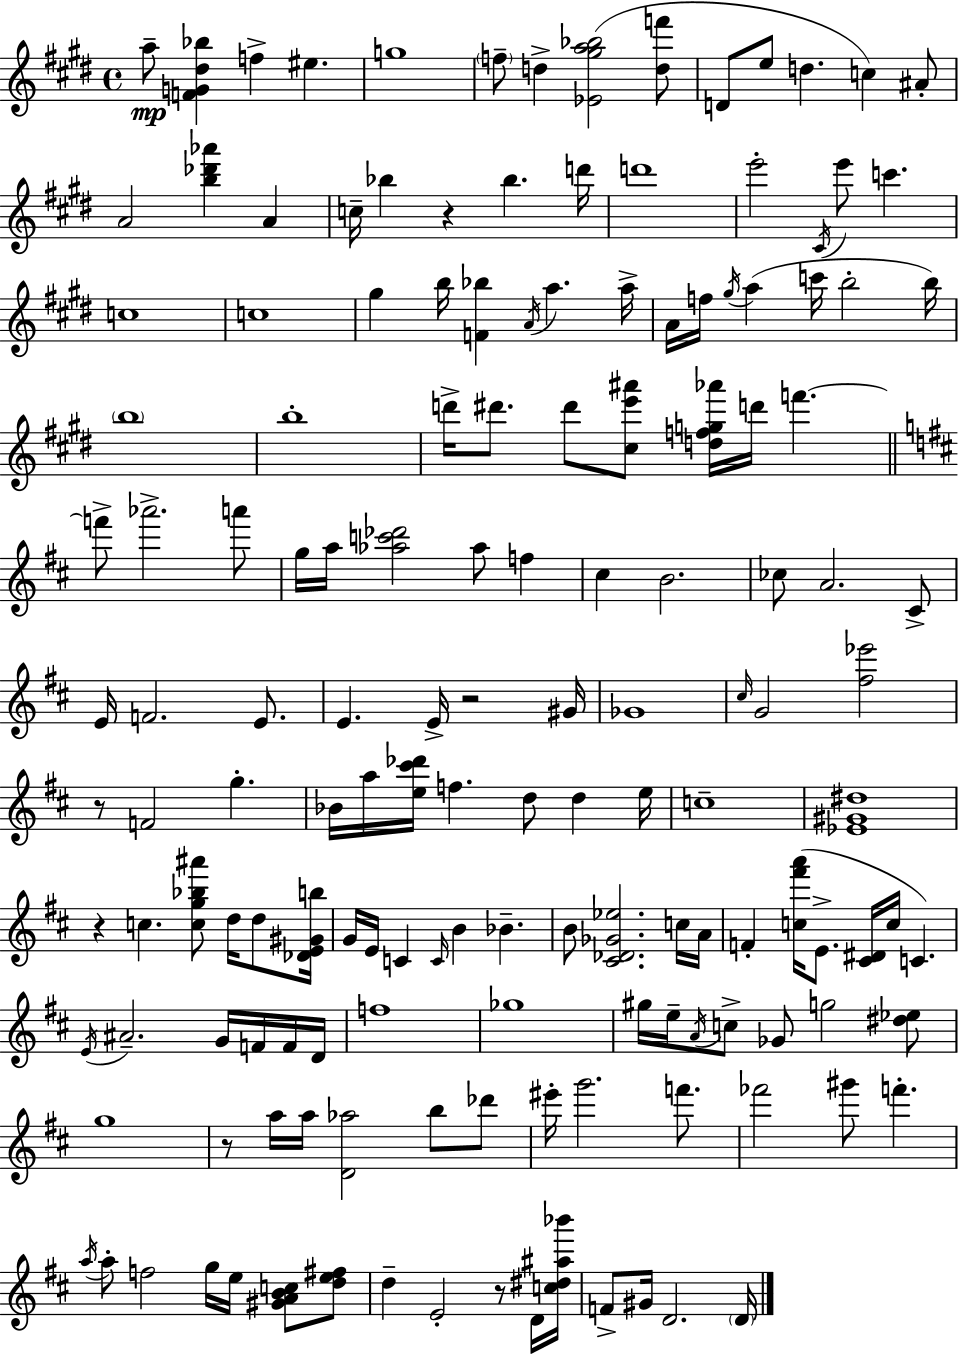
{
  \clef treble
  \time 4/4
  \defaultTimeSignature
  \key e \major
  a''8--\mp <f' g' dis'' bes''>4 f''4-> eis''4. | g''1 | \parenthesize f''8-- d''4-> <ees' gis'' a'' bes''>2( <d'' f'''>8 | d'8 e''8 d''4. c''4) ais'8-. | \break a'2 <b'' des''' aes'''>4 a'4 | c''16-- bes''4 r4 bes''4. d'''16 | d'''1 | e'''2-. \acciaccatura { cis'16 } e'''8 c'''4. | \break c''1 | c''1 | gis''4 b''16 <f' bes''>4 \acciaccatura { a'16 } a''4. a''16-> | a'16 f''16 \acciaccatura { gis''16 } a''4( c'''16 b''2-. b''16) | \break \parenthesize b''1 | b''1-. | d'''16-> dis'''8. dis'''8 <cis'' e''' ais'''>8 <d'' f'' g'' aes'''>16 d'''16 f'''4.~ | \bar "||" \break \key b \minor f'''8-> aes'''2.-> a'''8 | g''16 a''16 <aes'' c''' des'''>2 aes''8 f''4 | cis''4 b'2. | ces''8 a'2. cis'8-> | \break e'16 f'2. e'8. | e'4. e'16-> r2 gis'16 | ges'1 | \grace { cis''16 } g'2 <fis'' ees'''>2 | \break r8 f'2 g''4.-. | bes'16 a''16 <e'' cis''' des'''>16 f''4. d''8 d''4 e''16 | c''1-- | <ees' gis' dis''>1 | \break r4 c''4. <c'' g'' bes'' ais'''>8 d''16 d''8 <des' e' gis' b''>16 | g'16 e'16 c'4 \grace { c'16 } b'4 bes'4.-- | b'8 <cis' des' ges' ees''>2. c''16 a'16 | f'4-. <c'' fis''' a'''>16( e'8.-> <cis' dis'>16 c''16 c'4.) | \break \acciaccatura { e'16 } ais'2.-- g'16 f'16 f'16 d'16 | f''1 | ges''1 | gis''16 e''16-- \acciaccatura { a'16 } c''8-> ges'8 g''2 <dis'' ees''>8 | \break g''1 | r8 a''16 a''16 <d' aes''>2 b''8 des'''8 | eis'''16-. g'''2. f'''8. | fes'''2 gis'''8 f'''4.-. | \break \acciaccatura { a''16 } a''8-. f''2 g''16 e''16 <gis' a' b' c''>8 <d'' e'' fis''>8 | d''4-- e'2-. r8 d'16 <c'' dis'' ais'' bes'''>16 | f'8-> gis'16 d'2. \parenthesize d'16 | \bar "|."
}